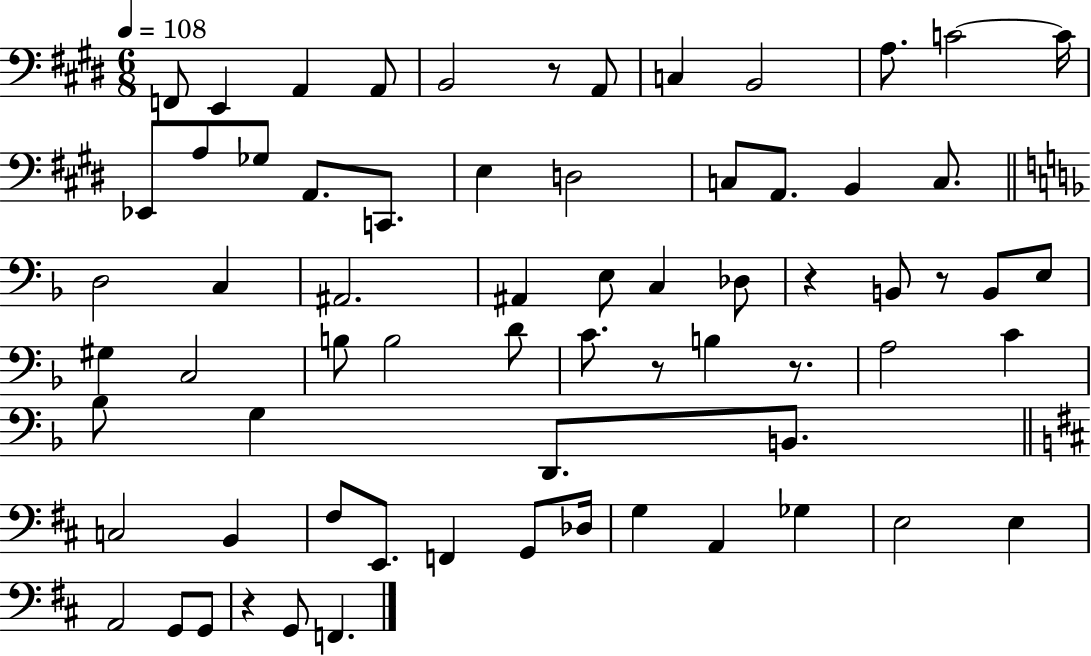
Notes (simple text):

F2/e E2/q A2/q A2/e B2/h R/e A2/e C3/q B2/h A3/e. C4/h C4/s Eb2/e A3/e Gb3/e A2/e. C2/e. E3/q D3/h C3/e A2/e. B2/q C3/e. D3/h C3/q A#2/h. A#2/q E3/e C3/q Db3/e R/q B2/e R/e B2/e E3/e G#3/q C3/h B3/e B3/h D4/e C4/e. R/e B3/q R/e. A3/h C4/q Bb3/e G3/q D2/e. B2/e. C3/h B2/q F#3/e E2/e. F2/q G2/e Db3/s G3/q A2/q Gb3/q E3/h E3/q A2/h G2/e G2/e R/q G2/e F2/q.